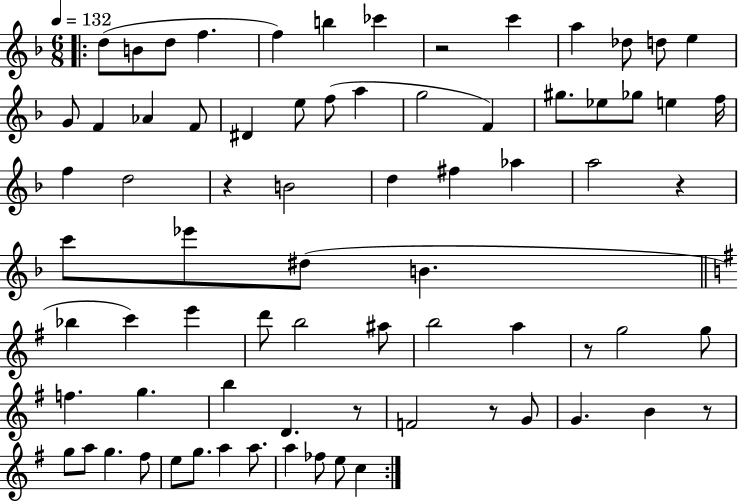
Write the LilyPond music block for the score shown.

{
  \clef treble
  \numericTimeSignature
  \time 6/8
  \key f \major
  \tempo 4 = 132
  \repeat volta 2 { \bar ".|:" d''8( b'8 d''8 f''4. | f''4) b''4 ces'''4 | r2 c'''4 | a''4 des''8 d''8 e''4 | \break g'8 f'4 aes'4 f'8 | dis'4 e''8 f''8( a''4 | g''2 f'4) | gis''8. ees''8 ges''8 e''4 f''16 | \break f''4 d''2 | r4 b'2 | d''4 fis''4 aes''4 | a''2 r4 | \break c'''8 ees'''8 dis''8( b'4. | \bar "||" \break \key g \major bes''4 c'''4) e'''4 | d'''8 b''2 ais''8 | b''2 a''4 | r8 g''2 g''8 | \break f''4. g''4. | b''4 d'4. r8 | f'2 r8 g'8 | g'4. b'4 r8 | \break g''8 a''8 g''4. fis''8 | e''8 g''8. a''4 a''8. | a''4 fes''8 e''8 c''4 | }
}